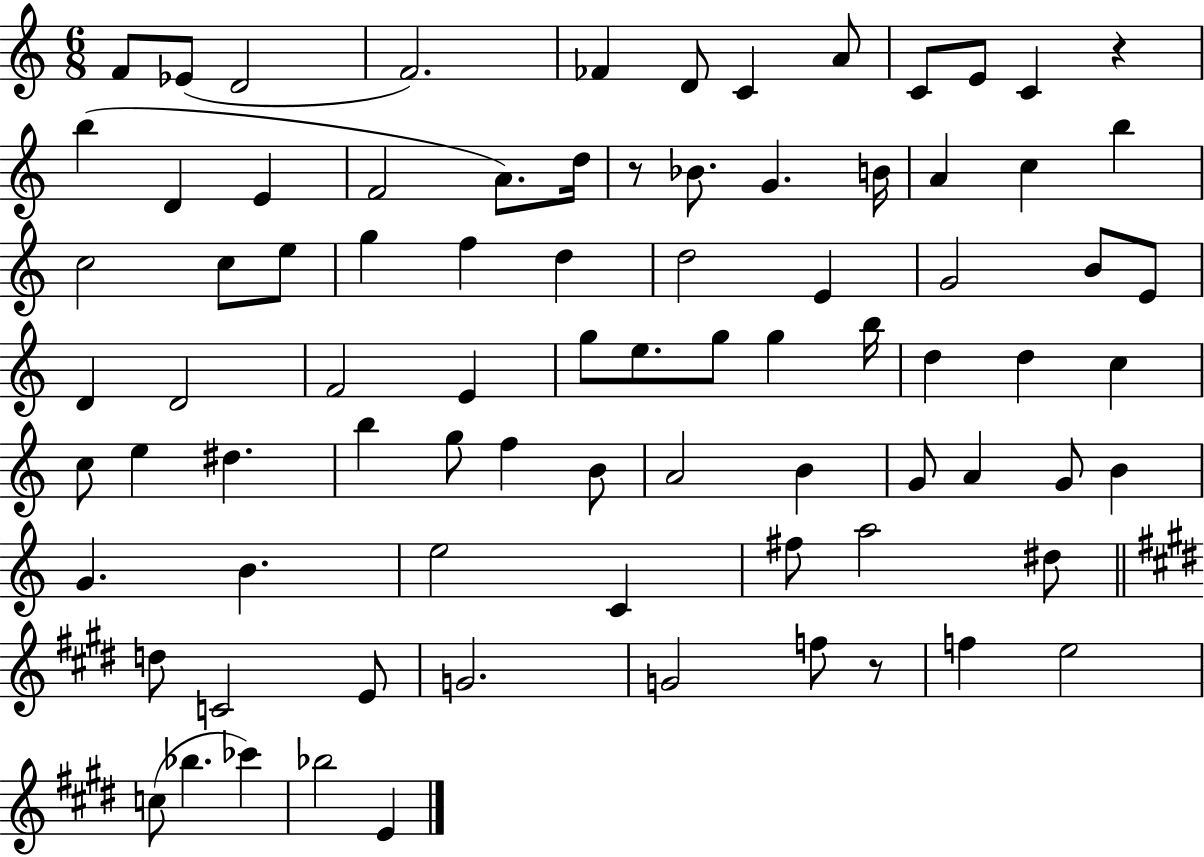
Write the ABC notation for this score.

X:1
T:
M:6/8
L:1/8
K:C
F (_E D4 | F6) | _F2 D C2 A | C E C2 z2 |
(b2 D2 E2 | F4 A3/2) d/2 | z _B3/2 G3 =B/2 | A2 c2 b2 |
c4 c e | g2 f2 d2 | d4 E2 | G4 B E |
D2 D4 | F4 E2 | g e3/2 g g2 b/2 | d2 d2 c2 |
c e2 ^d3 | b2 g f2 B | A4 B2 | G A2 G B2 |
G3 B3 | e4 C2 | ^f a4 ^d ||
K:E
=d =C4 E | =G6 | =G4 =f z | =f2 e4 |
(=c _b3 _c'2) | _b4 E2 |]